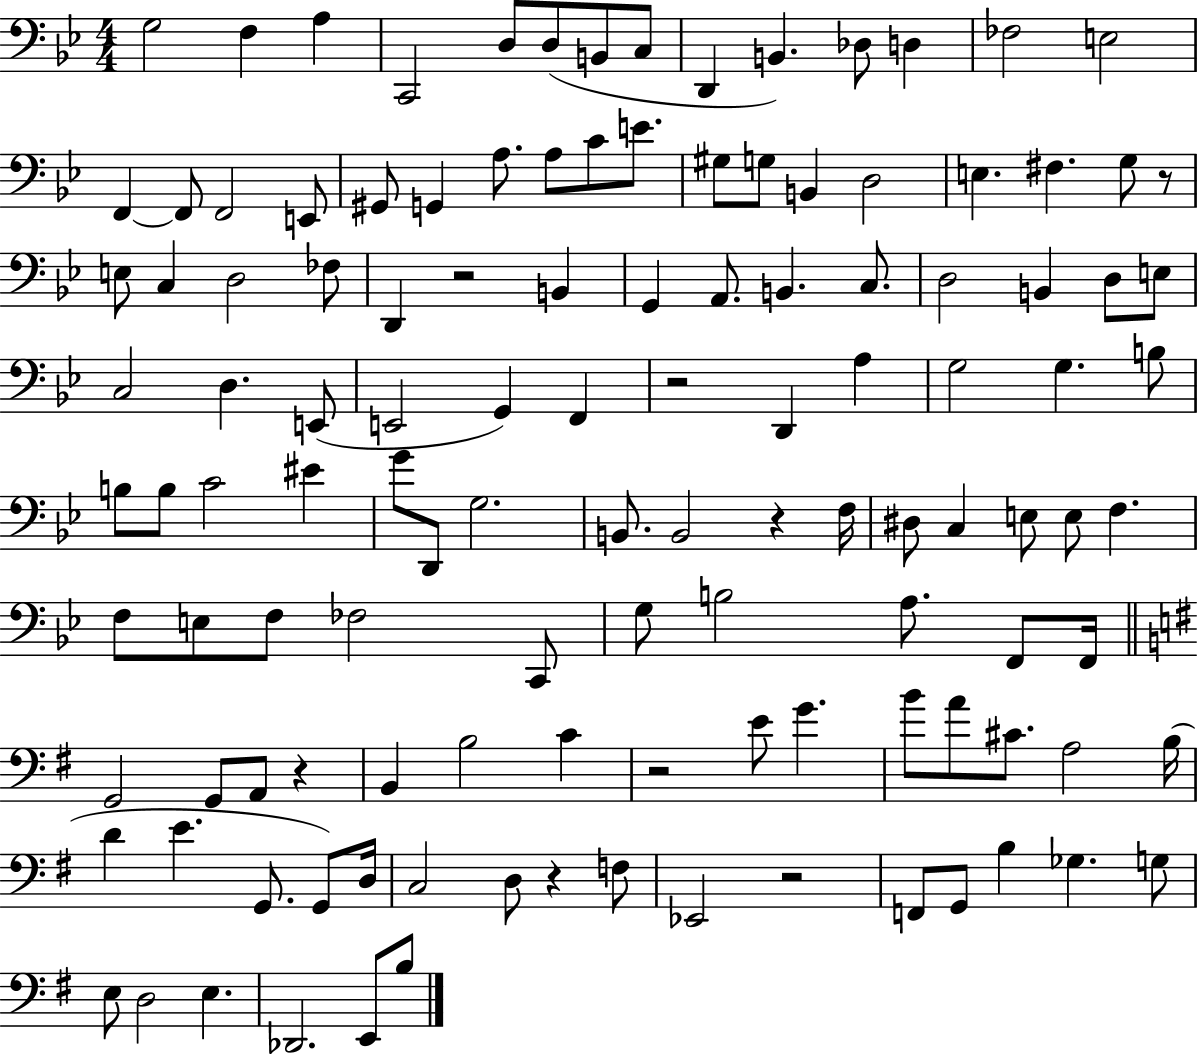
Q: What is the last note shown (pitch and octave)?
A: B3